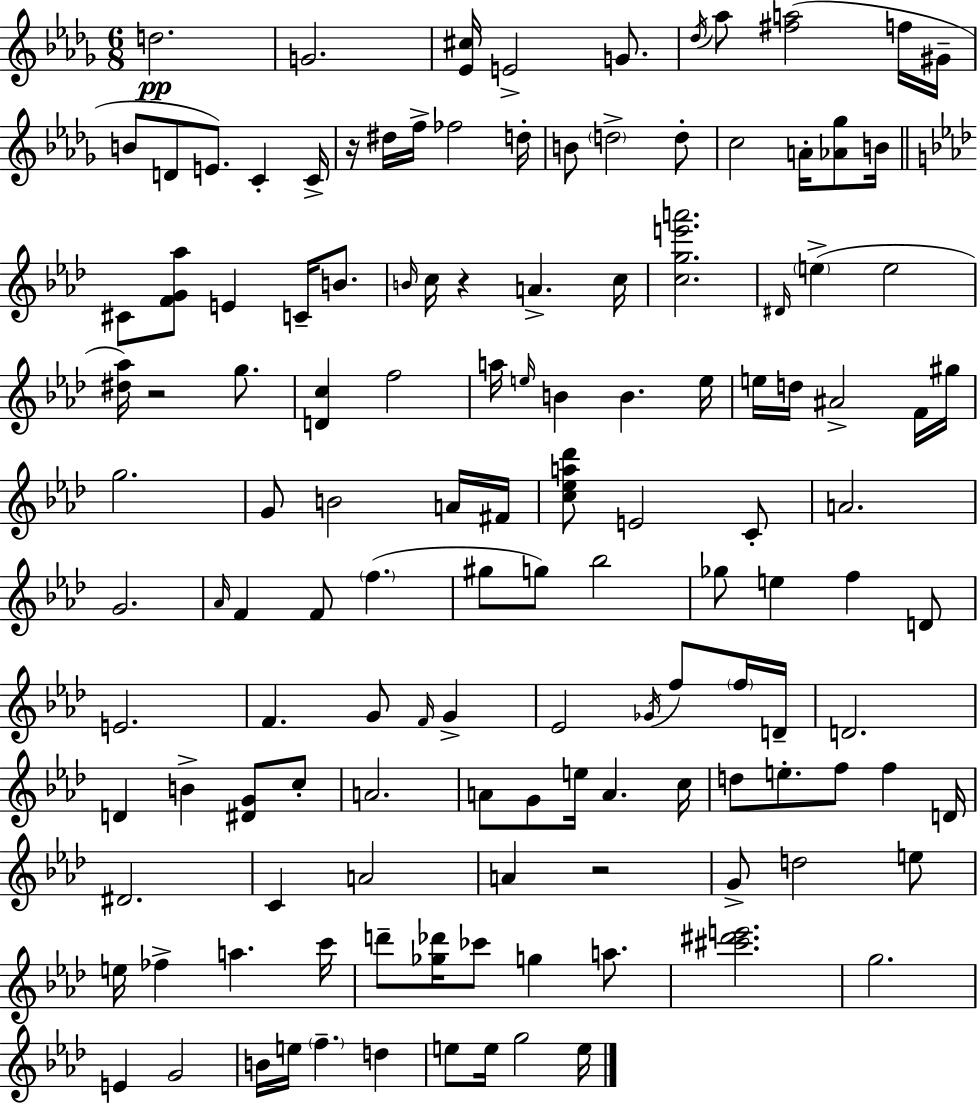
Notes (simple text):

D5/h. G4/h. [Eb4,C#5]/s E4/h G4/e. {Db5/s} Ab5/e [F#5,A5]/h F5/s G#4/s B4/e D4/e E4/e. C4/q C4/s R/s D#5/s F5/s Fb5/h D5/s B4/e D5/h D5/e C5/h A4/s [Ab4,Gb5]/e B4/s C#4/e [F4,G4,Ab5]/e E4/q C4/s B4/e. {B4/s} C5/s R/q A4/q. C5/s [C5,G5,E6,A6]/h. {D#4/s} E5/q E5/h [D#5,Ab5]/s R/h G5/e. [D4,C5]/q F5/h A5/s {E5/s} B4/q B4/q. E5/s E5/s D5/s A#4/h F4/s G#5/s G5/h. G4/e B4/h A4/s F#4/s [C5,Eb5,A5,Db6]/e E4/h C4/e A4/h. G4/h. {Ab4/s} F4/q F4/e F5/q. G#5/e G5/e Bb5/h Gb5/e E5/q F5/q D4/e E4/h. F4/q. G4/e {F4/s} G4/q Eb4/h {Gb4/s} F5/e F5/s D4/s D4/h. D4/q B4/q [D#4,G4]/e C5/e A4/h. A4/e G4/e E5/s A4/q. C5/s D5/e E5/e. F5/e F5/q D4/s D#4/h. C4/q A4/h A4/q R/h G4/e D5/h E5/e E5/s Fb5/q A5/q. C6/s D6/e [Gb5,Db6]/s Cb6/e G5/q A5/e. [C#6,D#6,E6]/h. G5/h. E4/q G4/h B4/s E5/s F5/q. D5/q E5/e E5/s G5/h E5/s